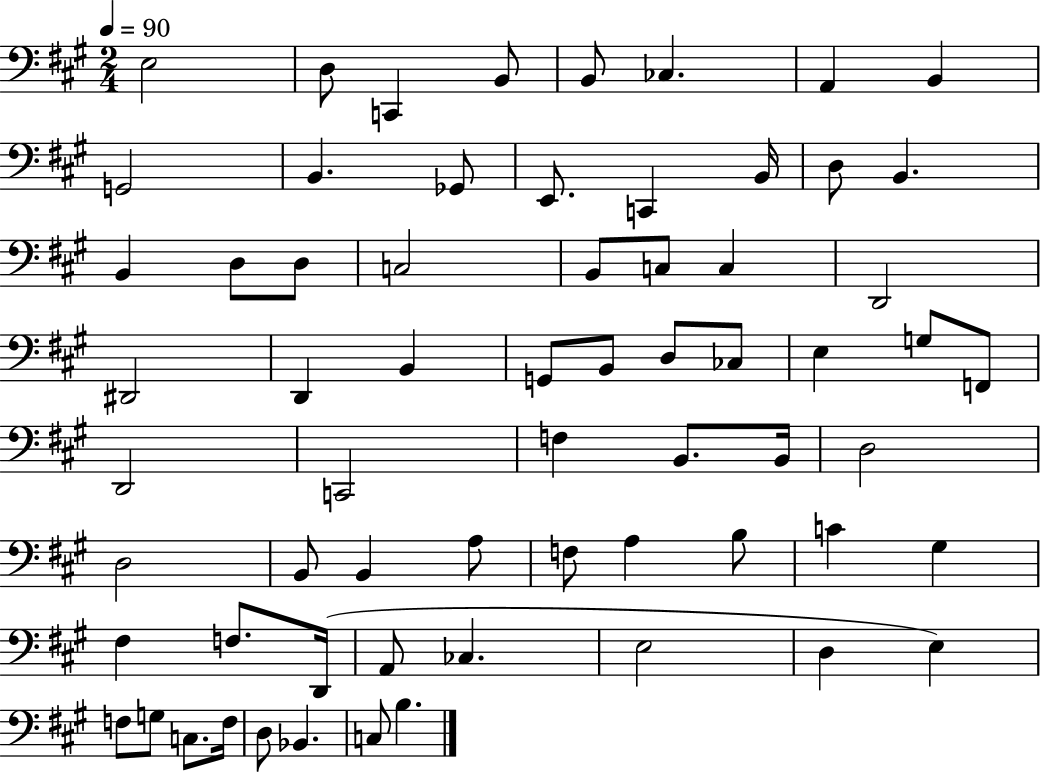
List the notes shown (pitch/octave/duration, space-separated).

E3/h D3/e C2/q B2/e B2/e Cb3/q. A2/q B2/q G2/h B2/q. Gb2/e E2/e. C2/q B2/s D3/e B2/q. B2/q D3/e D3/e C3/h B2/e C3/e C3/q D2/h D#2/h D2/q B2/q G2/e B2/e D3/e Cb3/e E3/q G3/e F2/e D2/h C2/h F3/q B2/e. B2/s D3/h D3/h B2/e B2/q A3/e F3/e A3/q B3/e C4/q G#3/q F#3/q F3/e. D2/s A2/e Cb3/q. E3/h D3/q E3/q F3/e G3/e C3/e. F3/s D3/e Bb2/q. C3/e B3/q.